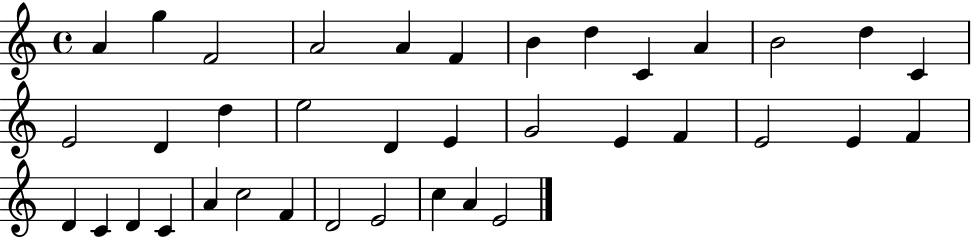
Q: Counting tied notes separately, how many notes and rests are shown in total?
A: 37